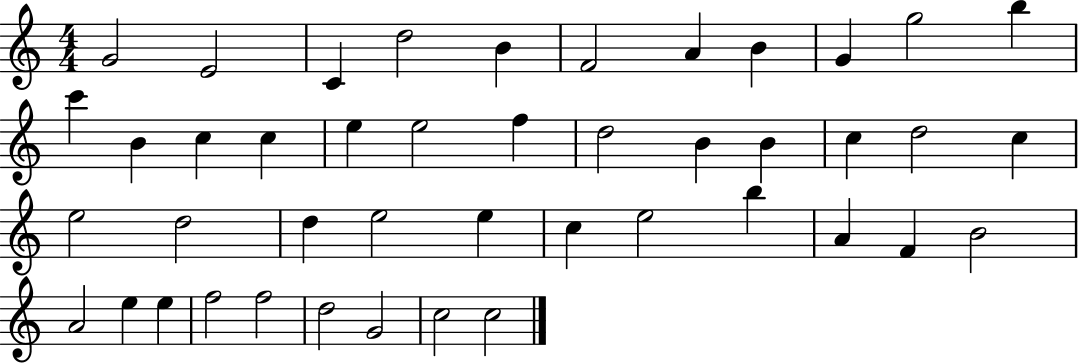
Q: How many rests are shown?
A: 0